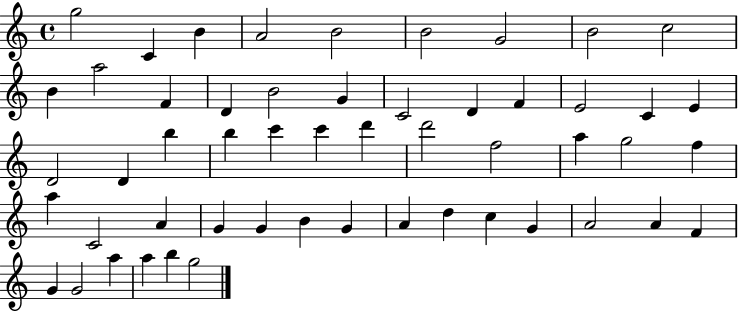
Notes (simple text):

G5/h C4/q B4/q A4/h B4/h B4/h G4/h B4/h C5/h B4/q A5/h F4/q D4/q B4/h G4/q C4/h D4/q F4/q E4/h C4/q E4/q D4/h D4/q B5/q B5/q C6/q C6/q D6/q D6/h F5/h A5/q G5/h F5/q A5/q C4/h A4/q G4/q G4/q B4/q G4/q A4/q D5/q C5/q G4/q A4/h A4/q F4/q G4/q G4/h A5/q A5/q B5/q G5/h